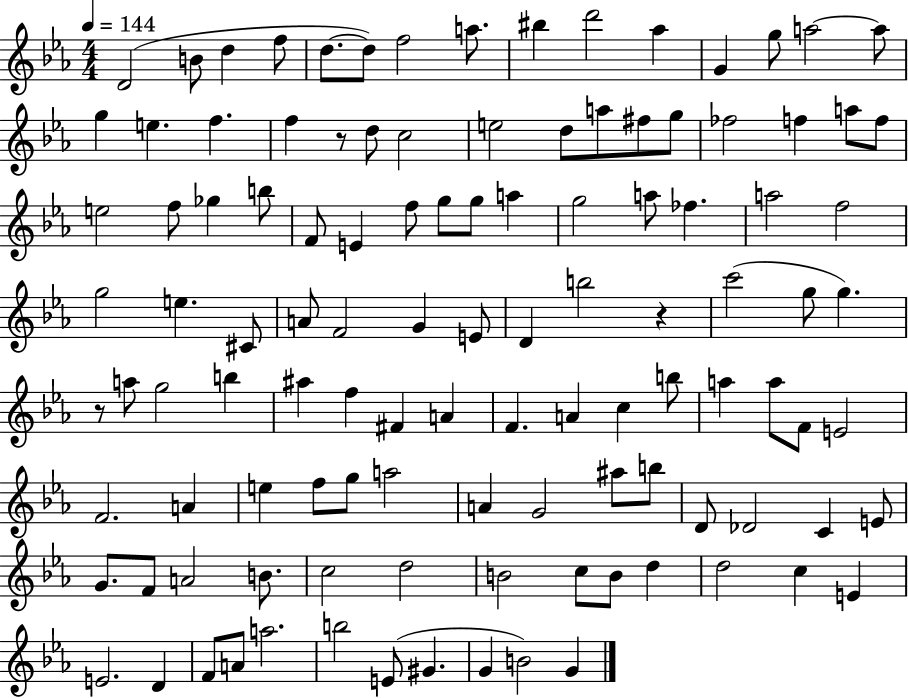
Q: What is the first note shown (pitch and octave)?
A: D4